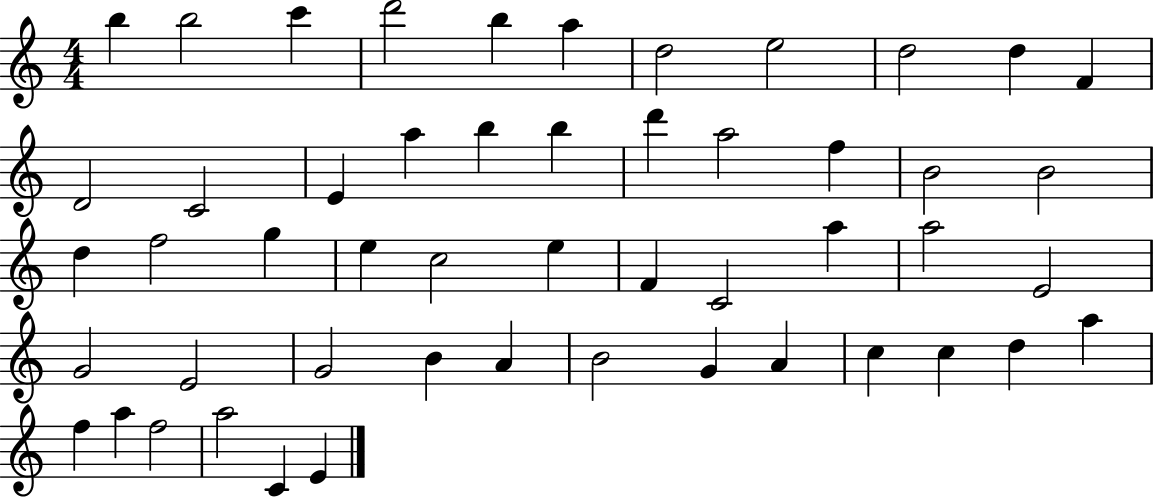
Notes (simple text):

B5/q B5/h C6/q D6/h B5/q A5/q D5/h E5/h D5/h D5/q F4/q D4/h C4/h E4/q A5/q B5/q B5/q D6/q A5/h F5/q B4/h B4/h D5/q F5/h G5/q E5/q C5/h E5/q F4/q C4/h A5/q A5/h E4/h G4/h E4/h G4/h B4/q A4/q B4/h G4/q A4/q C5/q C5/q D5/q A5/q F5/q A5/q F5/h A5/h C4/q E4/q